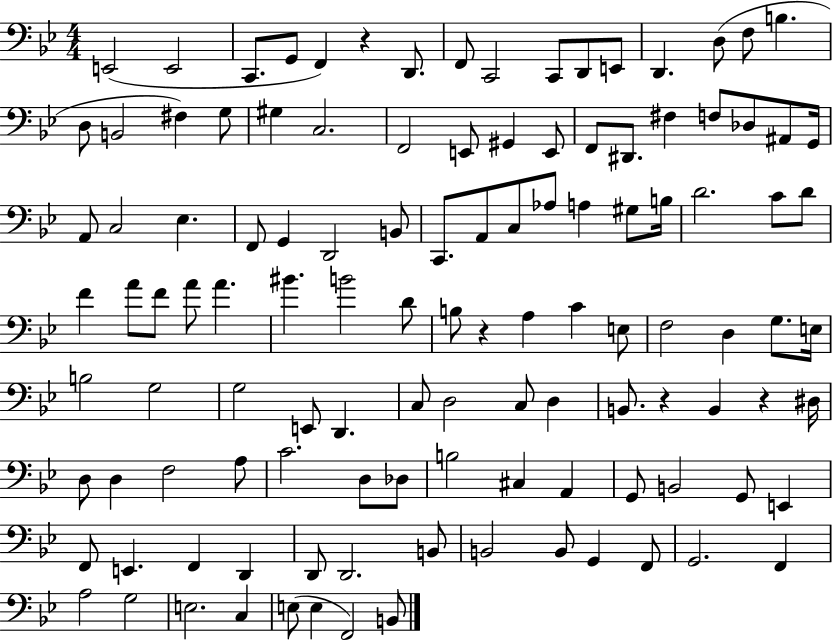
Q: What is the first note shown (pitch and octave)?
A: E2